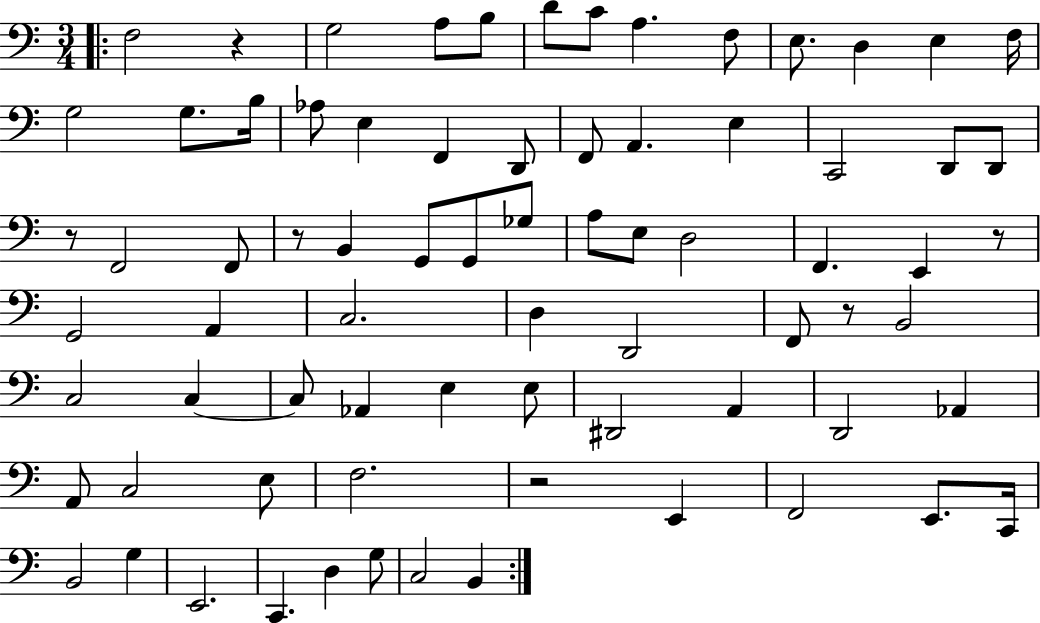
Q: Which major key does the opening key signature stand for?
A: C major